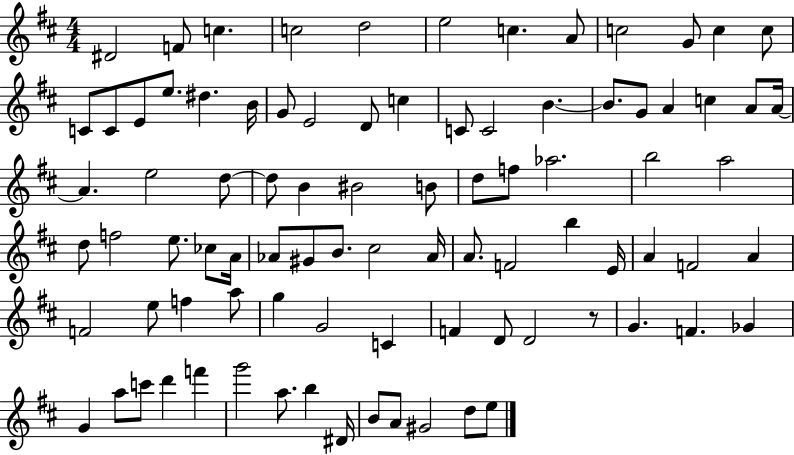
D#4/h F4/e C5/q. C5/h D5/h E5/h C5/q. A4/e C5/h G4/e C5/q C5/e C4/e C4/e E4/e E5/e. D#5/q. B4/s G4/e E4/h D4/e C5/q C4/e C4/h B4/q. B4/e. G4/e A4/q C5/q A4/e A4/s A4/q. E5/h D5/e D5/e B4/q B#4/h B4/e D5/e F5/e Ab5/h. B5/h A5/h D5/e F5/h E5/e. Cb5/e A4/s Ab4/e G#4/e B4/e. C#5/h Ab4/s A4/e. F4/h B5/q E4/s A4/q F4/h A4/q F4/h E5/e F5/q A5/e G5/q G4/h C4/q F4/q D4/e D4/h R/e G4/q. F4/q. Gb4/q G4/q A5/e C6/e D6/q F6/q G6/h A5/e. B5/q D#4/s B4/e A4/e G#4/h D5/e E5/e